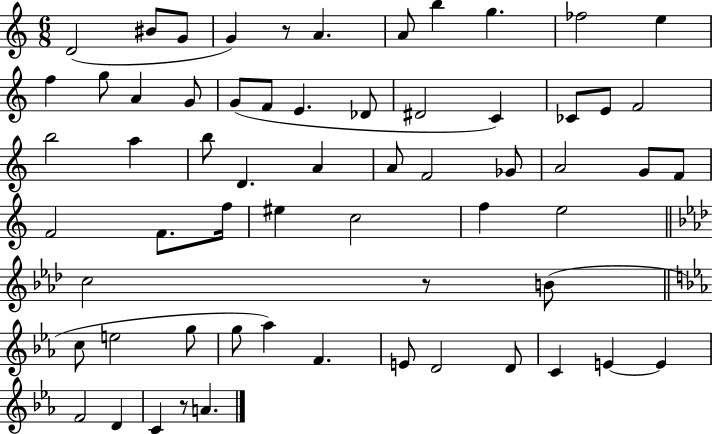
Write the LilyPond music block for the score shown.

{
  \clef treble
  \numericTimeSignature
  \time 6/8
  \key c \major
  d'2( bis'8 g'8 | g'4) r8 a'4. | a'8 b''4 g''4. | fes''2 e''4 | \break f''4 g''8 a'4 g'8 | g'8( f'8 e'4. des'8 | dis'2 c'4) | ces'8 e'8 f'2 | \break b''2 a''4 | b''8 d'4. a'4 | a'8 f'2 ges'8 | a'2 g'8 f'8 | \break f'2 f'8. f''16 | eis''4 c''2 | f''4 e''2 | \bar "||" \break \key f \minor c''2 r8 b'8( | \bar "||" \break \key c \minor c''8 e''2 g''8 | g''8 aes''4) f'4. | e'8 d'2 d'8 | c'4 e'4~ e'4 | \break f'2 d'4 | c'4 r8 a'4. | \bar "|."
}